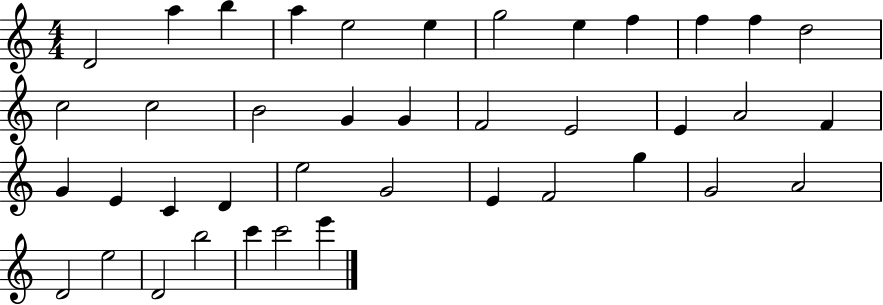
D4/h A5/q B5/q A5/q E5/h E5/q G5/h E5/q F5/q F5/q F5/q D5/h C5/h C5/h B4/h G4/q G4/q F4/h E4/h E4/q A4/h F4/q G4/q E4/q C4/q D4/q E5/h G4/h E4/q F4/h G5/q G4/h A4/h D4/h E5/h D4/h B5/h C6/q C6/h E6/q